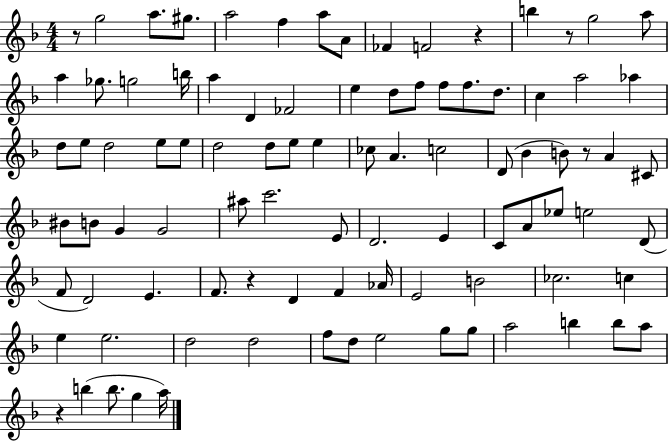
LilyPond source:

{
  \clef treble
  \numericTimeSignature
  \time 4/4
  \key f \major
  r8 g''2 a''8. gis''8. | a''2 f''4 a''8 a'8 | fes'4 f'2 r4 | b''4 r8 g''2 a''8 | \break a''4 ges''8. g''2 b''16 | a''4 d'4 fes'2 | e''4 d''8 f''8 f''8 f''8. d''8. | c''4 a''2 aes''4 | \break d''8 e''8 d''2 e''8 e''8 | d''2 d''8 e''8 e''4 | ces''8 a'4. c''2 | d'8( bes'4 b'8) r8 a'4 cis'8 | \break bis'8 b'8 g'4 g'2 | ais''8 c'''2. e'8 | d'2. e'4 | c'8 a'8 ees''8 e''2 d'8( | \break f'8 d'2) e'4. | f'8. r4 d'4 f'4 aes'16 | e'2 b'2 | ces''2. c''4 | \break e''4 e''2. | d''2 d''2 | f''8 d''8 e''2 g''8 g''8 | a''2 b''4 b''8 a''8 | \break r4 b''4( b''8. g''4 a''16) | \bar "|."
}